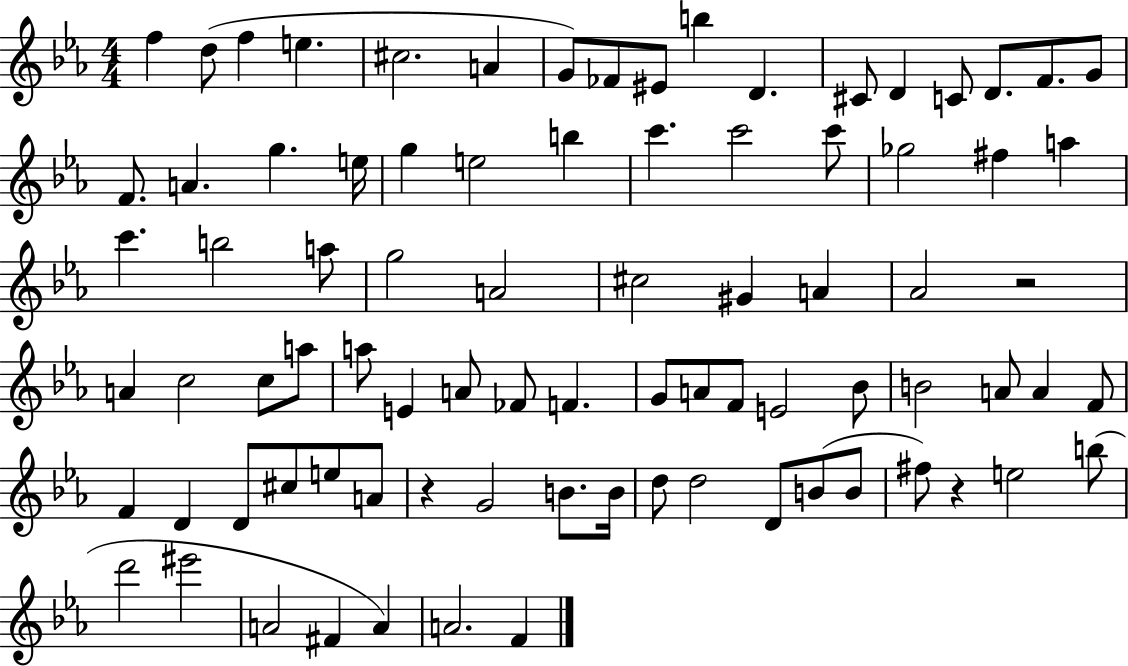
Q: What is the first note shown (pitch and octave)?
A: F5